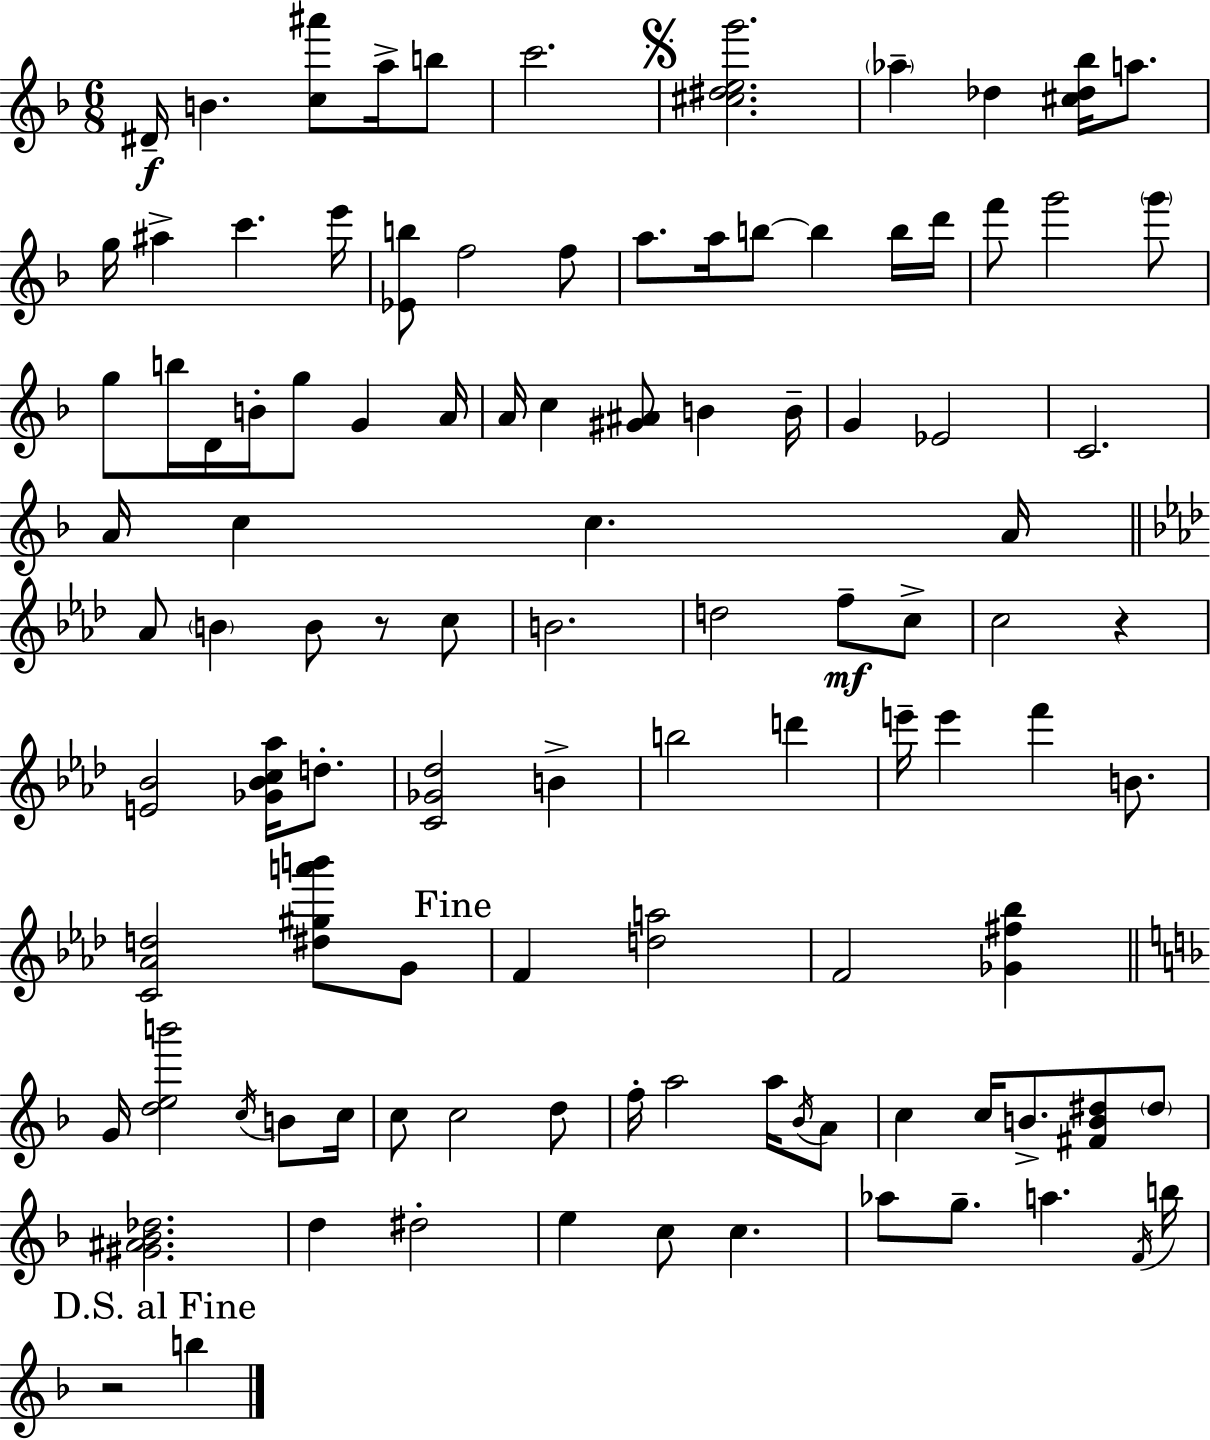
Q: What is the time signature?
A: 6/8